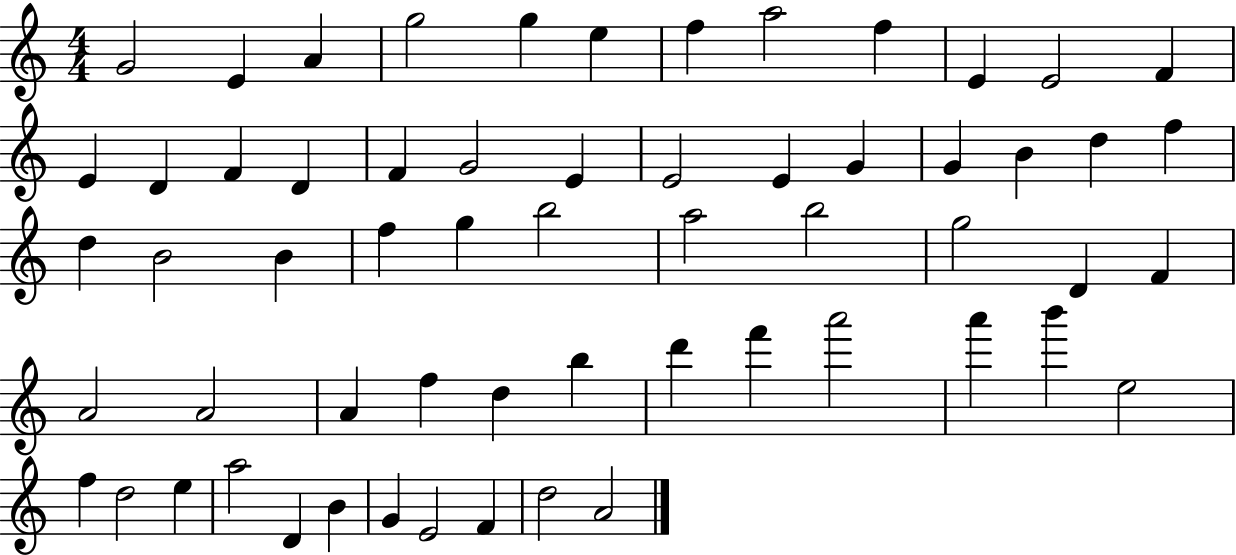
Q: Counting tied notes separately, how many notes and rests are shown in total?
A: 60